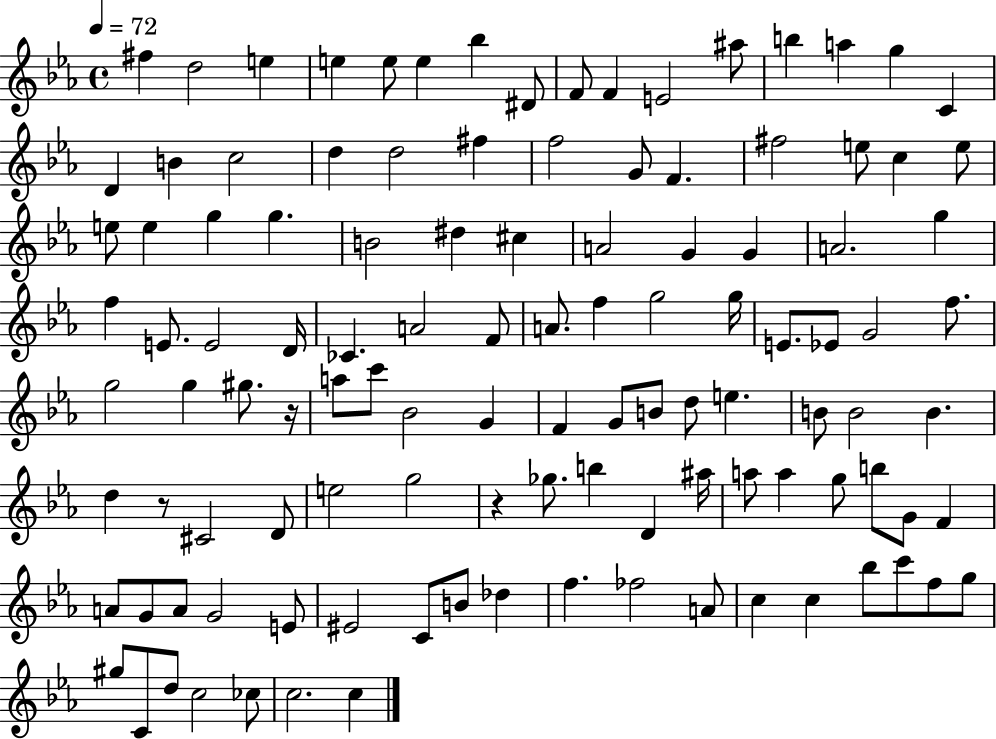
{
  \clef treble
  \time 4/4
  \defaultTimeSignature
  \key ees \major
  \tempo 4 = 72
  fis''4 d''2 e''4 | e''4 e''8 e''4 bes''4 dis'8 | f'8 f'4 e'2 ais''8 | b''4 a''4 g''4 c'4 | \break d'4 b'4 c''2 | d''4 d''2 fis''4 | f''2 g'8 f'4. | fis''2 e''8 c''4 e''8 | \break e''8 e''4 g''4 g''4. | b'2 dis''4 cis''4 | a'2 g'4 g'4 | a'2. g''4 | \break f''4 e'8. e'2 d'16 | ces'4. a'2 f'8 | a'8. f''4 g''2 g''16 | e'8. ees'8 g'2 f''8. | \break g''2 g''4 gis''8. r16 | a''8 c'''8 bes'2 g'4 | f'4 g'8 b'8 d''8 e''4. | b'8 b'2 b'4. | \break d''4 r8 cis'2 d'8 | e''2 g''2 | r4 ges''8. b''4 d'4 ais''16 | a''8 a''4 g''8 b''8 g'8 f'4 | \break a'8 g'8 a'8 g'2 e'8 | eis'2 c'8 b'8 des''4 | f''4. fes''2 a'8 | c''4 c''4 bes''8 c'''8 f''8 g''8 | \break gis''8 c'8 d''8 c''2 ces''8 | c''2. c''4 | \bar "|."
}